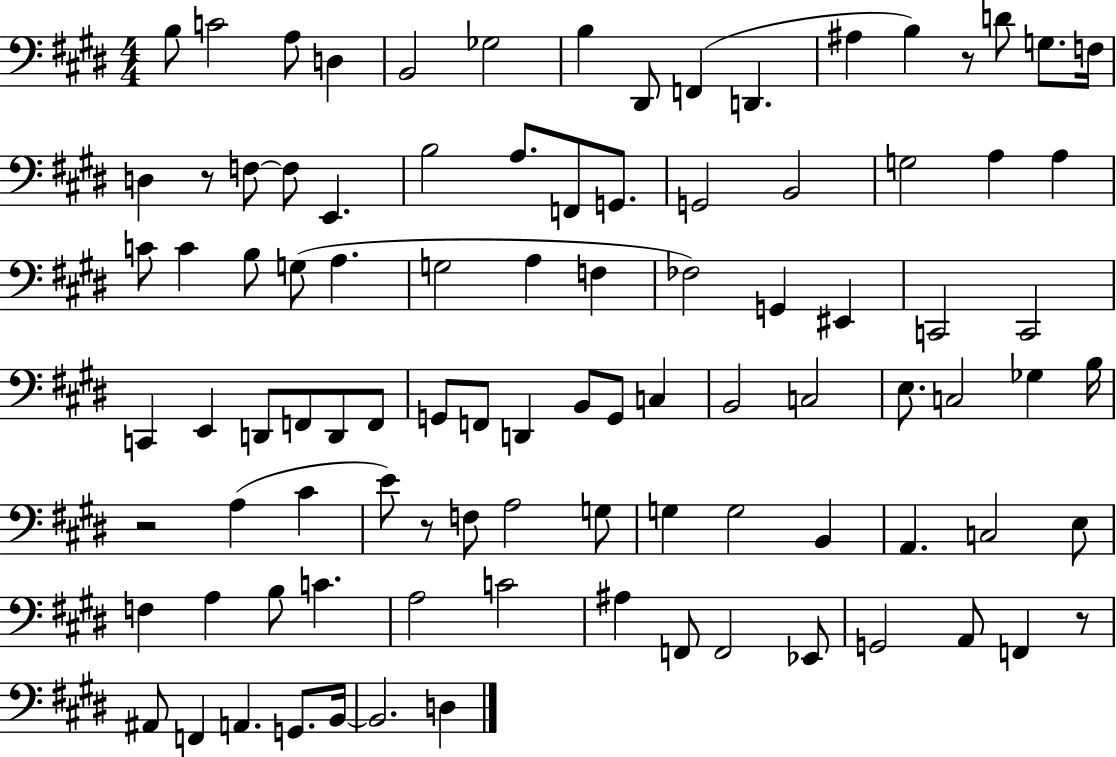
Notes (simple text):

B3/e C4/h A3/e D3/q B2/h Gb3/h B3/q D#2/e F2/q D2/q. A#3/q B3/q R/e D4/e G3/e. F3/s D3/q R/e F3/e F3/e E2/q. B3/h A3/e. F2/e G2/e. G2/h B2/h G3/h A3/q A3/q C4/e C4/q B3/e G3/e A3/q. G3/h A3/q F3/q Fb3/h G2/q E#2/q C2/h C2/h C2/q E2/q D2/e F2/e D2/e F2/e G2/e F2/e D2/q B2/e G2/e C3/q B2/h C3/h E3/e. C3/h Gb3/q B3/s R/h A3/q C#4/q E4/e R/e F3/e A3/h G3/e G3/q G3/h B2/q A2/q. C3/h E3/e F3/q A3/q B3/e C4/q. A3/h C4/h A#3/q F2/e F2/h Eb2/e G2/h A2/e F2/q R/e A#2/e F2/q A2/q. G2/e. B2/s B2/h. D3/q